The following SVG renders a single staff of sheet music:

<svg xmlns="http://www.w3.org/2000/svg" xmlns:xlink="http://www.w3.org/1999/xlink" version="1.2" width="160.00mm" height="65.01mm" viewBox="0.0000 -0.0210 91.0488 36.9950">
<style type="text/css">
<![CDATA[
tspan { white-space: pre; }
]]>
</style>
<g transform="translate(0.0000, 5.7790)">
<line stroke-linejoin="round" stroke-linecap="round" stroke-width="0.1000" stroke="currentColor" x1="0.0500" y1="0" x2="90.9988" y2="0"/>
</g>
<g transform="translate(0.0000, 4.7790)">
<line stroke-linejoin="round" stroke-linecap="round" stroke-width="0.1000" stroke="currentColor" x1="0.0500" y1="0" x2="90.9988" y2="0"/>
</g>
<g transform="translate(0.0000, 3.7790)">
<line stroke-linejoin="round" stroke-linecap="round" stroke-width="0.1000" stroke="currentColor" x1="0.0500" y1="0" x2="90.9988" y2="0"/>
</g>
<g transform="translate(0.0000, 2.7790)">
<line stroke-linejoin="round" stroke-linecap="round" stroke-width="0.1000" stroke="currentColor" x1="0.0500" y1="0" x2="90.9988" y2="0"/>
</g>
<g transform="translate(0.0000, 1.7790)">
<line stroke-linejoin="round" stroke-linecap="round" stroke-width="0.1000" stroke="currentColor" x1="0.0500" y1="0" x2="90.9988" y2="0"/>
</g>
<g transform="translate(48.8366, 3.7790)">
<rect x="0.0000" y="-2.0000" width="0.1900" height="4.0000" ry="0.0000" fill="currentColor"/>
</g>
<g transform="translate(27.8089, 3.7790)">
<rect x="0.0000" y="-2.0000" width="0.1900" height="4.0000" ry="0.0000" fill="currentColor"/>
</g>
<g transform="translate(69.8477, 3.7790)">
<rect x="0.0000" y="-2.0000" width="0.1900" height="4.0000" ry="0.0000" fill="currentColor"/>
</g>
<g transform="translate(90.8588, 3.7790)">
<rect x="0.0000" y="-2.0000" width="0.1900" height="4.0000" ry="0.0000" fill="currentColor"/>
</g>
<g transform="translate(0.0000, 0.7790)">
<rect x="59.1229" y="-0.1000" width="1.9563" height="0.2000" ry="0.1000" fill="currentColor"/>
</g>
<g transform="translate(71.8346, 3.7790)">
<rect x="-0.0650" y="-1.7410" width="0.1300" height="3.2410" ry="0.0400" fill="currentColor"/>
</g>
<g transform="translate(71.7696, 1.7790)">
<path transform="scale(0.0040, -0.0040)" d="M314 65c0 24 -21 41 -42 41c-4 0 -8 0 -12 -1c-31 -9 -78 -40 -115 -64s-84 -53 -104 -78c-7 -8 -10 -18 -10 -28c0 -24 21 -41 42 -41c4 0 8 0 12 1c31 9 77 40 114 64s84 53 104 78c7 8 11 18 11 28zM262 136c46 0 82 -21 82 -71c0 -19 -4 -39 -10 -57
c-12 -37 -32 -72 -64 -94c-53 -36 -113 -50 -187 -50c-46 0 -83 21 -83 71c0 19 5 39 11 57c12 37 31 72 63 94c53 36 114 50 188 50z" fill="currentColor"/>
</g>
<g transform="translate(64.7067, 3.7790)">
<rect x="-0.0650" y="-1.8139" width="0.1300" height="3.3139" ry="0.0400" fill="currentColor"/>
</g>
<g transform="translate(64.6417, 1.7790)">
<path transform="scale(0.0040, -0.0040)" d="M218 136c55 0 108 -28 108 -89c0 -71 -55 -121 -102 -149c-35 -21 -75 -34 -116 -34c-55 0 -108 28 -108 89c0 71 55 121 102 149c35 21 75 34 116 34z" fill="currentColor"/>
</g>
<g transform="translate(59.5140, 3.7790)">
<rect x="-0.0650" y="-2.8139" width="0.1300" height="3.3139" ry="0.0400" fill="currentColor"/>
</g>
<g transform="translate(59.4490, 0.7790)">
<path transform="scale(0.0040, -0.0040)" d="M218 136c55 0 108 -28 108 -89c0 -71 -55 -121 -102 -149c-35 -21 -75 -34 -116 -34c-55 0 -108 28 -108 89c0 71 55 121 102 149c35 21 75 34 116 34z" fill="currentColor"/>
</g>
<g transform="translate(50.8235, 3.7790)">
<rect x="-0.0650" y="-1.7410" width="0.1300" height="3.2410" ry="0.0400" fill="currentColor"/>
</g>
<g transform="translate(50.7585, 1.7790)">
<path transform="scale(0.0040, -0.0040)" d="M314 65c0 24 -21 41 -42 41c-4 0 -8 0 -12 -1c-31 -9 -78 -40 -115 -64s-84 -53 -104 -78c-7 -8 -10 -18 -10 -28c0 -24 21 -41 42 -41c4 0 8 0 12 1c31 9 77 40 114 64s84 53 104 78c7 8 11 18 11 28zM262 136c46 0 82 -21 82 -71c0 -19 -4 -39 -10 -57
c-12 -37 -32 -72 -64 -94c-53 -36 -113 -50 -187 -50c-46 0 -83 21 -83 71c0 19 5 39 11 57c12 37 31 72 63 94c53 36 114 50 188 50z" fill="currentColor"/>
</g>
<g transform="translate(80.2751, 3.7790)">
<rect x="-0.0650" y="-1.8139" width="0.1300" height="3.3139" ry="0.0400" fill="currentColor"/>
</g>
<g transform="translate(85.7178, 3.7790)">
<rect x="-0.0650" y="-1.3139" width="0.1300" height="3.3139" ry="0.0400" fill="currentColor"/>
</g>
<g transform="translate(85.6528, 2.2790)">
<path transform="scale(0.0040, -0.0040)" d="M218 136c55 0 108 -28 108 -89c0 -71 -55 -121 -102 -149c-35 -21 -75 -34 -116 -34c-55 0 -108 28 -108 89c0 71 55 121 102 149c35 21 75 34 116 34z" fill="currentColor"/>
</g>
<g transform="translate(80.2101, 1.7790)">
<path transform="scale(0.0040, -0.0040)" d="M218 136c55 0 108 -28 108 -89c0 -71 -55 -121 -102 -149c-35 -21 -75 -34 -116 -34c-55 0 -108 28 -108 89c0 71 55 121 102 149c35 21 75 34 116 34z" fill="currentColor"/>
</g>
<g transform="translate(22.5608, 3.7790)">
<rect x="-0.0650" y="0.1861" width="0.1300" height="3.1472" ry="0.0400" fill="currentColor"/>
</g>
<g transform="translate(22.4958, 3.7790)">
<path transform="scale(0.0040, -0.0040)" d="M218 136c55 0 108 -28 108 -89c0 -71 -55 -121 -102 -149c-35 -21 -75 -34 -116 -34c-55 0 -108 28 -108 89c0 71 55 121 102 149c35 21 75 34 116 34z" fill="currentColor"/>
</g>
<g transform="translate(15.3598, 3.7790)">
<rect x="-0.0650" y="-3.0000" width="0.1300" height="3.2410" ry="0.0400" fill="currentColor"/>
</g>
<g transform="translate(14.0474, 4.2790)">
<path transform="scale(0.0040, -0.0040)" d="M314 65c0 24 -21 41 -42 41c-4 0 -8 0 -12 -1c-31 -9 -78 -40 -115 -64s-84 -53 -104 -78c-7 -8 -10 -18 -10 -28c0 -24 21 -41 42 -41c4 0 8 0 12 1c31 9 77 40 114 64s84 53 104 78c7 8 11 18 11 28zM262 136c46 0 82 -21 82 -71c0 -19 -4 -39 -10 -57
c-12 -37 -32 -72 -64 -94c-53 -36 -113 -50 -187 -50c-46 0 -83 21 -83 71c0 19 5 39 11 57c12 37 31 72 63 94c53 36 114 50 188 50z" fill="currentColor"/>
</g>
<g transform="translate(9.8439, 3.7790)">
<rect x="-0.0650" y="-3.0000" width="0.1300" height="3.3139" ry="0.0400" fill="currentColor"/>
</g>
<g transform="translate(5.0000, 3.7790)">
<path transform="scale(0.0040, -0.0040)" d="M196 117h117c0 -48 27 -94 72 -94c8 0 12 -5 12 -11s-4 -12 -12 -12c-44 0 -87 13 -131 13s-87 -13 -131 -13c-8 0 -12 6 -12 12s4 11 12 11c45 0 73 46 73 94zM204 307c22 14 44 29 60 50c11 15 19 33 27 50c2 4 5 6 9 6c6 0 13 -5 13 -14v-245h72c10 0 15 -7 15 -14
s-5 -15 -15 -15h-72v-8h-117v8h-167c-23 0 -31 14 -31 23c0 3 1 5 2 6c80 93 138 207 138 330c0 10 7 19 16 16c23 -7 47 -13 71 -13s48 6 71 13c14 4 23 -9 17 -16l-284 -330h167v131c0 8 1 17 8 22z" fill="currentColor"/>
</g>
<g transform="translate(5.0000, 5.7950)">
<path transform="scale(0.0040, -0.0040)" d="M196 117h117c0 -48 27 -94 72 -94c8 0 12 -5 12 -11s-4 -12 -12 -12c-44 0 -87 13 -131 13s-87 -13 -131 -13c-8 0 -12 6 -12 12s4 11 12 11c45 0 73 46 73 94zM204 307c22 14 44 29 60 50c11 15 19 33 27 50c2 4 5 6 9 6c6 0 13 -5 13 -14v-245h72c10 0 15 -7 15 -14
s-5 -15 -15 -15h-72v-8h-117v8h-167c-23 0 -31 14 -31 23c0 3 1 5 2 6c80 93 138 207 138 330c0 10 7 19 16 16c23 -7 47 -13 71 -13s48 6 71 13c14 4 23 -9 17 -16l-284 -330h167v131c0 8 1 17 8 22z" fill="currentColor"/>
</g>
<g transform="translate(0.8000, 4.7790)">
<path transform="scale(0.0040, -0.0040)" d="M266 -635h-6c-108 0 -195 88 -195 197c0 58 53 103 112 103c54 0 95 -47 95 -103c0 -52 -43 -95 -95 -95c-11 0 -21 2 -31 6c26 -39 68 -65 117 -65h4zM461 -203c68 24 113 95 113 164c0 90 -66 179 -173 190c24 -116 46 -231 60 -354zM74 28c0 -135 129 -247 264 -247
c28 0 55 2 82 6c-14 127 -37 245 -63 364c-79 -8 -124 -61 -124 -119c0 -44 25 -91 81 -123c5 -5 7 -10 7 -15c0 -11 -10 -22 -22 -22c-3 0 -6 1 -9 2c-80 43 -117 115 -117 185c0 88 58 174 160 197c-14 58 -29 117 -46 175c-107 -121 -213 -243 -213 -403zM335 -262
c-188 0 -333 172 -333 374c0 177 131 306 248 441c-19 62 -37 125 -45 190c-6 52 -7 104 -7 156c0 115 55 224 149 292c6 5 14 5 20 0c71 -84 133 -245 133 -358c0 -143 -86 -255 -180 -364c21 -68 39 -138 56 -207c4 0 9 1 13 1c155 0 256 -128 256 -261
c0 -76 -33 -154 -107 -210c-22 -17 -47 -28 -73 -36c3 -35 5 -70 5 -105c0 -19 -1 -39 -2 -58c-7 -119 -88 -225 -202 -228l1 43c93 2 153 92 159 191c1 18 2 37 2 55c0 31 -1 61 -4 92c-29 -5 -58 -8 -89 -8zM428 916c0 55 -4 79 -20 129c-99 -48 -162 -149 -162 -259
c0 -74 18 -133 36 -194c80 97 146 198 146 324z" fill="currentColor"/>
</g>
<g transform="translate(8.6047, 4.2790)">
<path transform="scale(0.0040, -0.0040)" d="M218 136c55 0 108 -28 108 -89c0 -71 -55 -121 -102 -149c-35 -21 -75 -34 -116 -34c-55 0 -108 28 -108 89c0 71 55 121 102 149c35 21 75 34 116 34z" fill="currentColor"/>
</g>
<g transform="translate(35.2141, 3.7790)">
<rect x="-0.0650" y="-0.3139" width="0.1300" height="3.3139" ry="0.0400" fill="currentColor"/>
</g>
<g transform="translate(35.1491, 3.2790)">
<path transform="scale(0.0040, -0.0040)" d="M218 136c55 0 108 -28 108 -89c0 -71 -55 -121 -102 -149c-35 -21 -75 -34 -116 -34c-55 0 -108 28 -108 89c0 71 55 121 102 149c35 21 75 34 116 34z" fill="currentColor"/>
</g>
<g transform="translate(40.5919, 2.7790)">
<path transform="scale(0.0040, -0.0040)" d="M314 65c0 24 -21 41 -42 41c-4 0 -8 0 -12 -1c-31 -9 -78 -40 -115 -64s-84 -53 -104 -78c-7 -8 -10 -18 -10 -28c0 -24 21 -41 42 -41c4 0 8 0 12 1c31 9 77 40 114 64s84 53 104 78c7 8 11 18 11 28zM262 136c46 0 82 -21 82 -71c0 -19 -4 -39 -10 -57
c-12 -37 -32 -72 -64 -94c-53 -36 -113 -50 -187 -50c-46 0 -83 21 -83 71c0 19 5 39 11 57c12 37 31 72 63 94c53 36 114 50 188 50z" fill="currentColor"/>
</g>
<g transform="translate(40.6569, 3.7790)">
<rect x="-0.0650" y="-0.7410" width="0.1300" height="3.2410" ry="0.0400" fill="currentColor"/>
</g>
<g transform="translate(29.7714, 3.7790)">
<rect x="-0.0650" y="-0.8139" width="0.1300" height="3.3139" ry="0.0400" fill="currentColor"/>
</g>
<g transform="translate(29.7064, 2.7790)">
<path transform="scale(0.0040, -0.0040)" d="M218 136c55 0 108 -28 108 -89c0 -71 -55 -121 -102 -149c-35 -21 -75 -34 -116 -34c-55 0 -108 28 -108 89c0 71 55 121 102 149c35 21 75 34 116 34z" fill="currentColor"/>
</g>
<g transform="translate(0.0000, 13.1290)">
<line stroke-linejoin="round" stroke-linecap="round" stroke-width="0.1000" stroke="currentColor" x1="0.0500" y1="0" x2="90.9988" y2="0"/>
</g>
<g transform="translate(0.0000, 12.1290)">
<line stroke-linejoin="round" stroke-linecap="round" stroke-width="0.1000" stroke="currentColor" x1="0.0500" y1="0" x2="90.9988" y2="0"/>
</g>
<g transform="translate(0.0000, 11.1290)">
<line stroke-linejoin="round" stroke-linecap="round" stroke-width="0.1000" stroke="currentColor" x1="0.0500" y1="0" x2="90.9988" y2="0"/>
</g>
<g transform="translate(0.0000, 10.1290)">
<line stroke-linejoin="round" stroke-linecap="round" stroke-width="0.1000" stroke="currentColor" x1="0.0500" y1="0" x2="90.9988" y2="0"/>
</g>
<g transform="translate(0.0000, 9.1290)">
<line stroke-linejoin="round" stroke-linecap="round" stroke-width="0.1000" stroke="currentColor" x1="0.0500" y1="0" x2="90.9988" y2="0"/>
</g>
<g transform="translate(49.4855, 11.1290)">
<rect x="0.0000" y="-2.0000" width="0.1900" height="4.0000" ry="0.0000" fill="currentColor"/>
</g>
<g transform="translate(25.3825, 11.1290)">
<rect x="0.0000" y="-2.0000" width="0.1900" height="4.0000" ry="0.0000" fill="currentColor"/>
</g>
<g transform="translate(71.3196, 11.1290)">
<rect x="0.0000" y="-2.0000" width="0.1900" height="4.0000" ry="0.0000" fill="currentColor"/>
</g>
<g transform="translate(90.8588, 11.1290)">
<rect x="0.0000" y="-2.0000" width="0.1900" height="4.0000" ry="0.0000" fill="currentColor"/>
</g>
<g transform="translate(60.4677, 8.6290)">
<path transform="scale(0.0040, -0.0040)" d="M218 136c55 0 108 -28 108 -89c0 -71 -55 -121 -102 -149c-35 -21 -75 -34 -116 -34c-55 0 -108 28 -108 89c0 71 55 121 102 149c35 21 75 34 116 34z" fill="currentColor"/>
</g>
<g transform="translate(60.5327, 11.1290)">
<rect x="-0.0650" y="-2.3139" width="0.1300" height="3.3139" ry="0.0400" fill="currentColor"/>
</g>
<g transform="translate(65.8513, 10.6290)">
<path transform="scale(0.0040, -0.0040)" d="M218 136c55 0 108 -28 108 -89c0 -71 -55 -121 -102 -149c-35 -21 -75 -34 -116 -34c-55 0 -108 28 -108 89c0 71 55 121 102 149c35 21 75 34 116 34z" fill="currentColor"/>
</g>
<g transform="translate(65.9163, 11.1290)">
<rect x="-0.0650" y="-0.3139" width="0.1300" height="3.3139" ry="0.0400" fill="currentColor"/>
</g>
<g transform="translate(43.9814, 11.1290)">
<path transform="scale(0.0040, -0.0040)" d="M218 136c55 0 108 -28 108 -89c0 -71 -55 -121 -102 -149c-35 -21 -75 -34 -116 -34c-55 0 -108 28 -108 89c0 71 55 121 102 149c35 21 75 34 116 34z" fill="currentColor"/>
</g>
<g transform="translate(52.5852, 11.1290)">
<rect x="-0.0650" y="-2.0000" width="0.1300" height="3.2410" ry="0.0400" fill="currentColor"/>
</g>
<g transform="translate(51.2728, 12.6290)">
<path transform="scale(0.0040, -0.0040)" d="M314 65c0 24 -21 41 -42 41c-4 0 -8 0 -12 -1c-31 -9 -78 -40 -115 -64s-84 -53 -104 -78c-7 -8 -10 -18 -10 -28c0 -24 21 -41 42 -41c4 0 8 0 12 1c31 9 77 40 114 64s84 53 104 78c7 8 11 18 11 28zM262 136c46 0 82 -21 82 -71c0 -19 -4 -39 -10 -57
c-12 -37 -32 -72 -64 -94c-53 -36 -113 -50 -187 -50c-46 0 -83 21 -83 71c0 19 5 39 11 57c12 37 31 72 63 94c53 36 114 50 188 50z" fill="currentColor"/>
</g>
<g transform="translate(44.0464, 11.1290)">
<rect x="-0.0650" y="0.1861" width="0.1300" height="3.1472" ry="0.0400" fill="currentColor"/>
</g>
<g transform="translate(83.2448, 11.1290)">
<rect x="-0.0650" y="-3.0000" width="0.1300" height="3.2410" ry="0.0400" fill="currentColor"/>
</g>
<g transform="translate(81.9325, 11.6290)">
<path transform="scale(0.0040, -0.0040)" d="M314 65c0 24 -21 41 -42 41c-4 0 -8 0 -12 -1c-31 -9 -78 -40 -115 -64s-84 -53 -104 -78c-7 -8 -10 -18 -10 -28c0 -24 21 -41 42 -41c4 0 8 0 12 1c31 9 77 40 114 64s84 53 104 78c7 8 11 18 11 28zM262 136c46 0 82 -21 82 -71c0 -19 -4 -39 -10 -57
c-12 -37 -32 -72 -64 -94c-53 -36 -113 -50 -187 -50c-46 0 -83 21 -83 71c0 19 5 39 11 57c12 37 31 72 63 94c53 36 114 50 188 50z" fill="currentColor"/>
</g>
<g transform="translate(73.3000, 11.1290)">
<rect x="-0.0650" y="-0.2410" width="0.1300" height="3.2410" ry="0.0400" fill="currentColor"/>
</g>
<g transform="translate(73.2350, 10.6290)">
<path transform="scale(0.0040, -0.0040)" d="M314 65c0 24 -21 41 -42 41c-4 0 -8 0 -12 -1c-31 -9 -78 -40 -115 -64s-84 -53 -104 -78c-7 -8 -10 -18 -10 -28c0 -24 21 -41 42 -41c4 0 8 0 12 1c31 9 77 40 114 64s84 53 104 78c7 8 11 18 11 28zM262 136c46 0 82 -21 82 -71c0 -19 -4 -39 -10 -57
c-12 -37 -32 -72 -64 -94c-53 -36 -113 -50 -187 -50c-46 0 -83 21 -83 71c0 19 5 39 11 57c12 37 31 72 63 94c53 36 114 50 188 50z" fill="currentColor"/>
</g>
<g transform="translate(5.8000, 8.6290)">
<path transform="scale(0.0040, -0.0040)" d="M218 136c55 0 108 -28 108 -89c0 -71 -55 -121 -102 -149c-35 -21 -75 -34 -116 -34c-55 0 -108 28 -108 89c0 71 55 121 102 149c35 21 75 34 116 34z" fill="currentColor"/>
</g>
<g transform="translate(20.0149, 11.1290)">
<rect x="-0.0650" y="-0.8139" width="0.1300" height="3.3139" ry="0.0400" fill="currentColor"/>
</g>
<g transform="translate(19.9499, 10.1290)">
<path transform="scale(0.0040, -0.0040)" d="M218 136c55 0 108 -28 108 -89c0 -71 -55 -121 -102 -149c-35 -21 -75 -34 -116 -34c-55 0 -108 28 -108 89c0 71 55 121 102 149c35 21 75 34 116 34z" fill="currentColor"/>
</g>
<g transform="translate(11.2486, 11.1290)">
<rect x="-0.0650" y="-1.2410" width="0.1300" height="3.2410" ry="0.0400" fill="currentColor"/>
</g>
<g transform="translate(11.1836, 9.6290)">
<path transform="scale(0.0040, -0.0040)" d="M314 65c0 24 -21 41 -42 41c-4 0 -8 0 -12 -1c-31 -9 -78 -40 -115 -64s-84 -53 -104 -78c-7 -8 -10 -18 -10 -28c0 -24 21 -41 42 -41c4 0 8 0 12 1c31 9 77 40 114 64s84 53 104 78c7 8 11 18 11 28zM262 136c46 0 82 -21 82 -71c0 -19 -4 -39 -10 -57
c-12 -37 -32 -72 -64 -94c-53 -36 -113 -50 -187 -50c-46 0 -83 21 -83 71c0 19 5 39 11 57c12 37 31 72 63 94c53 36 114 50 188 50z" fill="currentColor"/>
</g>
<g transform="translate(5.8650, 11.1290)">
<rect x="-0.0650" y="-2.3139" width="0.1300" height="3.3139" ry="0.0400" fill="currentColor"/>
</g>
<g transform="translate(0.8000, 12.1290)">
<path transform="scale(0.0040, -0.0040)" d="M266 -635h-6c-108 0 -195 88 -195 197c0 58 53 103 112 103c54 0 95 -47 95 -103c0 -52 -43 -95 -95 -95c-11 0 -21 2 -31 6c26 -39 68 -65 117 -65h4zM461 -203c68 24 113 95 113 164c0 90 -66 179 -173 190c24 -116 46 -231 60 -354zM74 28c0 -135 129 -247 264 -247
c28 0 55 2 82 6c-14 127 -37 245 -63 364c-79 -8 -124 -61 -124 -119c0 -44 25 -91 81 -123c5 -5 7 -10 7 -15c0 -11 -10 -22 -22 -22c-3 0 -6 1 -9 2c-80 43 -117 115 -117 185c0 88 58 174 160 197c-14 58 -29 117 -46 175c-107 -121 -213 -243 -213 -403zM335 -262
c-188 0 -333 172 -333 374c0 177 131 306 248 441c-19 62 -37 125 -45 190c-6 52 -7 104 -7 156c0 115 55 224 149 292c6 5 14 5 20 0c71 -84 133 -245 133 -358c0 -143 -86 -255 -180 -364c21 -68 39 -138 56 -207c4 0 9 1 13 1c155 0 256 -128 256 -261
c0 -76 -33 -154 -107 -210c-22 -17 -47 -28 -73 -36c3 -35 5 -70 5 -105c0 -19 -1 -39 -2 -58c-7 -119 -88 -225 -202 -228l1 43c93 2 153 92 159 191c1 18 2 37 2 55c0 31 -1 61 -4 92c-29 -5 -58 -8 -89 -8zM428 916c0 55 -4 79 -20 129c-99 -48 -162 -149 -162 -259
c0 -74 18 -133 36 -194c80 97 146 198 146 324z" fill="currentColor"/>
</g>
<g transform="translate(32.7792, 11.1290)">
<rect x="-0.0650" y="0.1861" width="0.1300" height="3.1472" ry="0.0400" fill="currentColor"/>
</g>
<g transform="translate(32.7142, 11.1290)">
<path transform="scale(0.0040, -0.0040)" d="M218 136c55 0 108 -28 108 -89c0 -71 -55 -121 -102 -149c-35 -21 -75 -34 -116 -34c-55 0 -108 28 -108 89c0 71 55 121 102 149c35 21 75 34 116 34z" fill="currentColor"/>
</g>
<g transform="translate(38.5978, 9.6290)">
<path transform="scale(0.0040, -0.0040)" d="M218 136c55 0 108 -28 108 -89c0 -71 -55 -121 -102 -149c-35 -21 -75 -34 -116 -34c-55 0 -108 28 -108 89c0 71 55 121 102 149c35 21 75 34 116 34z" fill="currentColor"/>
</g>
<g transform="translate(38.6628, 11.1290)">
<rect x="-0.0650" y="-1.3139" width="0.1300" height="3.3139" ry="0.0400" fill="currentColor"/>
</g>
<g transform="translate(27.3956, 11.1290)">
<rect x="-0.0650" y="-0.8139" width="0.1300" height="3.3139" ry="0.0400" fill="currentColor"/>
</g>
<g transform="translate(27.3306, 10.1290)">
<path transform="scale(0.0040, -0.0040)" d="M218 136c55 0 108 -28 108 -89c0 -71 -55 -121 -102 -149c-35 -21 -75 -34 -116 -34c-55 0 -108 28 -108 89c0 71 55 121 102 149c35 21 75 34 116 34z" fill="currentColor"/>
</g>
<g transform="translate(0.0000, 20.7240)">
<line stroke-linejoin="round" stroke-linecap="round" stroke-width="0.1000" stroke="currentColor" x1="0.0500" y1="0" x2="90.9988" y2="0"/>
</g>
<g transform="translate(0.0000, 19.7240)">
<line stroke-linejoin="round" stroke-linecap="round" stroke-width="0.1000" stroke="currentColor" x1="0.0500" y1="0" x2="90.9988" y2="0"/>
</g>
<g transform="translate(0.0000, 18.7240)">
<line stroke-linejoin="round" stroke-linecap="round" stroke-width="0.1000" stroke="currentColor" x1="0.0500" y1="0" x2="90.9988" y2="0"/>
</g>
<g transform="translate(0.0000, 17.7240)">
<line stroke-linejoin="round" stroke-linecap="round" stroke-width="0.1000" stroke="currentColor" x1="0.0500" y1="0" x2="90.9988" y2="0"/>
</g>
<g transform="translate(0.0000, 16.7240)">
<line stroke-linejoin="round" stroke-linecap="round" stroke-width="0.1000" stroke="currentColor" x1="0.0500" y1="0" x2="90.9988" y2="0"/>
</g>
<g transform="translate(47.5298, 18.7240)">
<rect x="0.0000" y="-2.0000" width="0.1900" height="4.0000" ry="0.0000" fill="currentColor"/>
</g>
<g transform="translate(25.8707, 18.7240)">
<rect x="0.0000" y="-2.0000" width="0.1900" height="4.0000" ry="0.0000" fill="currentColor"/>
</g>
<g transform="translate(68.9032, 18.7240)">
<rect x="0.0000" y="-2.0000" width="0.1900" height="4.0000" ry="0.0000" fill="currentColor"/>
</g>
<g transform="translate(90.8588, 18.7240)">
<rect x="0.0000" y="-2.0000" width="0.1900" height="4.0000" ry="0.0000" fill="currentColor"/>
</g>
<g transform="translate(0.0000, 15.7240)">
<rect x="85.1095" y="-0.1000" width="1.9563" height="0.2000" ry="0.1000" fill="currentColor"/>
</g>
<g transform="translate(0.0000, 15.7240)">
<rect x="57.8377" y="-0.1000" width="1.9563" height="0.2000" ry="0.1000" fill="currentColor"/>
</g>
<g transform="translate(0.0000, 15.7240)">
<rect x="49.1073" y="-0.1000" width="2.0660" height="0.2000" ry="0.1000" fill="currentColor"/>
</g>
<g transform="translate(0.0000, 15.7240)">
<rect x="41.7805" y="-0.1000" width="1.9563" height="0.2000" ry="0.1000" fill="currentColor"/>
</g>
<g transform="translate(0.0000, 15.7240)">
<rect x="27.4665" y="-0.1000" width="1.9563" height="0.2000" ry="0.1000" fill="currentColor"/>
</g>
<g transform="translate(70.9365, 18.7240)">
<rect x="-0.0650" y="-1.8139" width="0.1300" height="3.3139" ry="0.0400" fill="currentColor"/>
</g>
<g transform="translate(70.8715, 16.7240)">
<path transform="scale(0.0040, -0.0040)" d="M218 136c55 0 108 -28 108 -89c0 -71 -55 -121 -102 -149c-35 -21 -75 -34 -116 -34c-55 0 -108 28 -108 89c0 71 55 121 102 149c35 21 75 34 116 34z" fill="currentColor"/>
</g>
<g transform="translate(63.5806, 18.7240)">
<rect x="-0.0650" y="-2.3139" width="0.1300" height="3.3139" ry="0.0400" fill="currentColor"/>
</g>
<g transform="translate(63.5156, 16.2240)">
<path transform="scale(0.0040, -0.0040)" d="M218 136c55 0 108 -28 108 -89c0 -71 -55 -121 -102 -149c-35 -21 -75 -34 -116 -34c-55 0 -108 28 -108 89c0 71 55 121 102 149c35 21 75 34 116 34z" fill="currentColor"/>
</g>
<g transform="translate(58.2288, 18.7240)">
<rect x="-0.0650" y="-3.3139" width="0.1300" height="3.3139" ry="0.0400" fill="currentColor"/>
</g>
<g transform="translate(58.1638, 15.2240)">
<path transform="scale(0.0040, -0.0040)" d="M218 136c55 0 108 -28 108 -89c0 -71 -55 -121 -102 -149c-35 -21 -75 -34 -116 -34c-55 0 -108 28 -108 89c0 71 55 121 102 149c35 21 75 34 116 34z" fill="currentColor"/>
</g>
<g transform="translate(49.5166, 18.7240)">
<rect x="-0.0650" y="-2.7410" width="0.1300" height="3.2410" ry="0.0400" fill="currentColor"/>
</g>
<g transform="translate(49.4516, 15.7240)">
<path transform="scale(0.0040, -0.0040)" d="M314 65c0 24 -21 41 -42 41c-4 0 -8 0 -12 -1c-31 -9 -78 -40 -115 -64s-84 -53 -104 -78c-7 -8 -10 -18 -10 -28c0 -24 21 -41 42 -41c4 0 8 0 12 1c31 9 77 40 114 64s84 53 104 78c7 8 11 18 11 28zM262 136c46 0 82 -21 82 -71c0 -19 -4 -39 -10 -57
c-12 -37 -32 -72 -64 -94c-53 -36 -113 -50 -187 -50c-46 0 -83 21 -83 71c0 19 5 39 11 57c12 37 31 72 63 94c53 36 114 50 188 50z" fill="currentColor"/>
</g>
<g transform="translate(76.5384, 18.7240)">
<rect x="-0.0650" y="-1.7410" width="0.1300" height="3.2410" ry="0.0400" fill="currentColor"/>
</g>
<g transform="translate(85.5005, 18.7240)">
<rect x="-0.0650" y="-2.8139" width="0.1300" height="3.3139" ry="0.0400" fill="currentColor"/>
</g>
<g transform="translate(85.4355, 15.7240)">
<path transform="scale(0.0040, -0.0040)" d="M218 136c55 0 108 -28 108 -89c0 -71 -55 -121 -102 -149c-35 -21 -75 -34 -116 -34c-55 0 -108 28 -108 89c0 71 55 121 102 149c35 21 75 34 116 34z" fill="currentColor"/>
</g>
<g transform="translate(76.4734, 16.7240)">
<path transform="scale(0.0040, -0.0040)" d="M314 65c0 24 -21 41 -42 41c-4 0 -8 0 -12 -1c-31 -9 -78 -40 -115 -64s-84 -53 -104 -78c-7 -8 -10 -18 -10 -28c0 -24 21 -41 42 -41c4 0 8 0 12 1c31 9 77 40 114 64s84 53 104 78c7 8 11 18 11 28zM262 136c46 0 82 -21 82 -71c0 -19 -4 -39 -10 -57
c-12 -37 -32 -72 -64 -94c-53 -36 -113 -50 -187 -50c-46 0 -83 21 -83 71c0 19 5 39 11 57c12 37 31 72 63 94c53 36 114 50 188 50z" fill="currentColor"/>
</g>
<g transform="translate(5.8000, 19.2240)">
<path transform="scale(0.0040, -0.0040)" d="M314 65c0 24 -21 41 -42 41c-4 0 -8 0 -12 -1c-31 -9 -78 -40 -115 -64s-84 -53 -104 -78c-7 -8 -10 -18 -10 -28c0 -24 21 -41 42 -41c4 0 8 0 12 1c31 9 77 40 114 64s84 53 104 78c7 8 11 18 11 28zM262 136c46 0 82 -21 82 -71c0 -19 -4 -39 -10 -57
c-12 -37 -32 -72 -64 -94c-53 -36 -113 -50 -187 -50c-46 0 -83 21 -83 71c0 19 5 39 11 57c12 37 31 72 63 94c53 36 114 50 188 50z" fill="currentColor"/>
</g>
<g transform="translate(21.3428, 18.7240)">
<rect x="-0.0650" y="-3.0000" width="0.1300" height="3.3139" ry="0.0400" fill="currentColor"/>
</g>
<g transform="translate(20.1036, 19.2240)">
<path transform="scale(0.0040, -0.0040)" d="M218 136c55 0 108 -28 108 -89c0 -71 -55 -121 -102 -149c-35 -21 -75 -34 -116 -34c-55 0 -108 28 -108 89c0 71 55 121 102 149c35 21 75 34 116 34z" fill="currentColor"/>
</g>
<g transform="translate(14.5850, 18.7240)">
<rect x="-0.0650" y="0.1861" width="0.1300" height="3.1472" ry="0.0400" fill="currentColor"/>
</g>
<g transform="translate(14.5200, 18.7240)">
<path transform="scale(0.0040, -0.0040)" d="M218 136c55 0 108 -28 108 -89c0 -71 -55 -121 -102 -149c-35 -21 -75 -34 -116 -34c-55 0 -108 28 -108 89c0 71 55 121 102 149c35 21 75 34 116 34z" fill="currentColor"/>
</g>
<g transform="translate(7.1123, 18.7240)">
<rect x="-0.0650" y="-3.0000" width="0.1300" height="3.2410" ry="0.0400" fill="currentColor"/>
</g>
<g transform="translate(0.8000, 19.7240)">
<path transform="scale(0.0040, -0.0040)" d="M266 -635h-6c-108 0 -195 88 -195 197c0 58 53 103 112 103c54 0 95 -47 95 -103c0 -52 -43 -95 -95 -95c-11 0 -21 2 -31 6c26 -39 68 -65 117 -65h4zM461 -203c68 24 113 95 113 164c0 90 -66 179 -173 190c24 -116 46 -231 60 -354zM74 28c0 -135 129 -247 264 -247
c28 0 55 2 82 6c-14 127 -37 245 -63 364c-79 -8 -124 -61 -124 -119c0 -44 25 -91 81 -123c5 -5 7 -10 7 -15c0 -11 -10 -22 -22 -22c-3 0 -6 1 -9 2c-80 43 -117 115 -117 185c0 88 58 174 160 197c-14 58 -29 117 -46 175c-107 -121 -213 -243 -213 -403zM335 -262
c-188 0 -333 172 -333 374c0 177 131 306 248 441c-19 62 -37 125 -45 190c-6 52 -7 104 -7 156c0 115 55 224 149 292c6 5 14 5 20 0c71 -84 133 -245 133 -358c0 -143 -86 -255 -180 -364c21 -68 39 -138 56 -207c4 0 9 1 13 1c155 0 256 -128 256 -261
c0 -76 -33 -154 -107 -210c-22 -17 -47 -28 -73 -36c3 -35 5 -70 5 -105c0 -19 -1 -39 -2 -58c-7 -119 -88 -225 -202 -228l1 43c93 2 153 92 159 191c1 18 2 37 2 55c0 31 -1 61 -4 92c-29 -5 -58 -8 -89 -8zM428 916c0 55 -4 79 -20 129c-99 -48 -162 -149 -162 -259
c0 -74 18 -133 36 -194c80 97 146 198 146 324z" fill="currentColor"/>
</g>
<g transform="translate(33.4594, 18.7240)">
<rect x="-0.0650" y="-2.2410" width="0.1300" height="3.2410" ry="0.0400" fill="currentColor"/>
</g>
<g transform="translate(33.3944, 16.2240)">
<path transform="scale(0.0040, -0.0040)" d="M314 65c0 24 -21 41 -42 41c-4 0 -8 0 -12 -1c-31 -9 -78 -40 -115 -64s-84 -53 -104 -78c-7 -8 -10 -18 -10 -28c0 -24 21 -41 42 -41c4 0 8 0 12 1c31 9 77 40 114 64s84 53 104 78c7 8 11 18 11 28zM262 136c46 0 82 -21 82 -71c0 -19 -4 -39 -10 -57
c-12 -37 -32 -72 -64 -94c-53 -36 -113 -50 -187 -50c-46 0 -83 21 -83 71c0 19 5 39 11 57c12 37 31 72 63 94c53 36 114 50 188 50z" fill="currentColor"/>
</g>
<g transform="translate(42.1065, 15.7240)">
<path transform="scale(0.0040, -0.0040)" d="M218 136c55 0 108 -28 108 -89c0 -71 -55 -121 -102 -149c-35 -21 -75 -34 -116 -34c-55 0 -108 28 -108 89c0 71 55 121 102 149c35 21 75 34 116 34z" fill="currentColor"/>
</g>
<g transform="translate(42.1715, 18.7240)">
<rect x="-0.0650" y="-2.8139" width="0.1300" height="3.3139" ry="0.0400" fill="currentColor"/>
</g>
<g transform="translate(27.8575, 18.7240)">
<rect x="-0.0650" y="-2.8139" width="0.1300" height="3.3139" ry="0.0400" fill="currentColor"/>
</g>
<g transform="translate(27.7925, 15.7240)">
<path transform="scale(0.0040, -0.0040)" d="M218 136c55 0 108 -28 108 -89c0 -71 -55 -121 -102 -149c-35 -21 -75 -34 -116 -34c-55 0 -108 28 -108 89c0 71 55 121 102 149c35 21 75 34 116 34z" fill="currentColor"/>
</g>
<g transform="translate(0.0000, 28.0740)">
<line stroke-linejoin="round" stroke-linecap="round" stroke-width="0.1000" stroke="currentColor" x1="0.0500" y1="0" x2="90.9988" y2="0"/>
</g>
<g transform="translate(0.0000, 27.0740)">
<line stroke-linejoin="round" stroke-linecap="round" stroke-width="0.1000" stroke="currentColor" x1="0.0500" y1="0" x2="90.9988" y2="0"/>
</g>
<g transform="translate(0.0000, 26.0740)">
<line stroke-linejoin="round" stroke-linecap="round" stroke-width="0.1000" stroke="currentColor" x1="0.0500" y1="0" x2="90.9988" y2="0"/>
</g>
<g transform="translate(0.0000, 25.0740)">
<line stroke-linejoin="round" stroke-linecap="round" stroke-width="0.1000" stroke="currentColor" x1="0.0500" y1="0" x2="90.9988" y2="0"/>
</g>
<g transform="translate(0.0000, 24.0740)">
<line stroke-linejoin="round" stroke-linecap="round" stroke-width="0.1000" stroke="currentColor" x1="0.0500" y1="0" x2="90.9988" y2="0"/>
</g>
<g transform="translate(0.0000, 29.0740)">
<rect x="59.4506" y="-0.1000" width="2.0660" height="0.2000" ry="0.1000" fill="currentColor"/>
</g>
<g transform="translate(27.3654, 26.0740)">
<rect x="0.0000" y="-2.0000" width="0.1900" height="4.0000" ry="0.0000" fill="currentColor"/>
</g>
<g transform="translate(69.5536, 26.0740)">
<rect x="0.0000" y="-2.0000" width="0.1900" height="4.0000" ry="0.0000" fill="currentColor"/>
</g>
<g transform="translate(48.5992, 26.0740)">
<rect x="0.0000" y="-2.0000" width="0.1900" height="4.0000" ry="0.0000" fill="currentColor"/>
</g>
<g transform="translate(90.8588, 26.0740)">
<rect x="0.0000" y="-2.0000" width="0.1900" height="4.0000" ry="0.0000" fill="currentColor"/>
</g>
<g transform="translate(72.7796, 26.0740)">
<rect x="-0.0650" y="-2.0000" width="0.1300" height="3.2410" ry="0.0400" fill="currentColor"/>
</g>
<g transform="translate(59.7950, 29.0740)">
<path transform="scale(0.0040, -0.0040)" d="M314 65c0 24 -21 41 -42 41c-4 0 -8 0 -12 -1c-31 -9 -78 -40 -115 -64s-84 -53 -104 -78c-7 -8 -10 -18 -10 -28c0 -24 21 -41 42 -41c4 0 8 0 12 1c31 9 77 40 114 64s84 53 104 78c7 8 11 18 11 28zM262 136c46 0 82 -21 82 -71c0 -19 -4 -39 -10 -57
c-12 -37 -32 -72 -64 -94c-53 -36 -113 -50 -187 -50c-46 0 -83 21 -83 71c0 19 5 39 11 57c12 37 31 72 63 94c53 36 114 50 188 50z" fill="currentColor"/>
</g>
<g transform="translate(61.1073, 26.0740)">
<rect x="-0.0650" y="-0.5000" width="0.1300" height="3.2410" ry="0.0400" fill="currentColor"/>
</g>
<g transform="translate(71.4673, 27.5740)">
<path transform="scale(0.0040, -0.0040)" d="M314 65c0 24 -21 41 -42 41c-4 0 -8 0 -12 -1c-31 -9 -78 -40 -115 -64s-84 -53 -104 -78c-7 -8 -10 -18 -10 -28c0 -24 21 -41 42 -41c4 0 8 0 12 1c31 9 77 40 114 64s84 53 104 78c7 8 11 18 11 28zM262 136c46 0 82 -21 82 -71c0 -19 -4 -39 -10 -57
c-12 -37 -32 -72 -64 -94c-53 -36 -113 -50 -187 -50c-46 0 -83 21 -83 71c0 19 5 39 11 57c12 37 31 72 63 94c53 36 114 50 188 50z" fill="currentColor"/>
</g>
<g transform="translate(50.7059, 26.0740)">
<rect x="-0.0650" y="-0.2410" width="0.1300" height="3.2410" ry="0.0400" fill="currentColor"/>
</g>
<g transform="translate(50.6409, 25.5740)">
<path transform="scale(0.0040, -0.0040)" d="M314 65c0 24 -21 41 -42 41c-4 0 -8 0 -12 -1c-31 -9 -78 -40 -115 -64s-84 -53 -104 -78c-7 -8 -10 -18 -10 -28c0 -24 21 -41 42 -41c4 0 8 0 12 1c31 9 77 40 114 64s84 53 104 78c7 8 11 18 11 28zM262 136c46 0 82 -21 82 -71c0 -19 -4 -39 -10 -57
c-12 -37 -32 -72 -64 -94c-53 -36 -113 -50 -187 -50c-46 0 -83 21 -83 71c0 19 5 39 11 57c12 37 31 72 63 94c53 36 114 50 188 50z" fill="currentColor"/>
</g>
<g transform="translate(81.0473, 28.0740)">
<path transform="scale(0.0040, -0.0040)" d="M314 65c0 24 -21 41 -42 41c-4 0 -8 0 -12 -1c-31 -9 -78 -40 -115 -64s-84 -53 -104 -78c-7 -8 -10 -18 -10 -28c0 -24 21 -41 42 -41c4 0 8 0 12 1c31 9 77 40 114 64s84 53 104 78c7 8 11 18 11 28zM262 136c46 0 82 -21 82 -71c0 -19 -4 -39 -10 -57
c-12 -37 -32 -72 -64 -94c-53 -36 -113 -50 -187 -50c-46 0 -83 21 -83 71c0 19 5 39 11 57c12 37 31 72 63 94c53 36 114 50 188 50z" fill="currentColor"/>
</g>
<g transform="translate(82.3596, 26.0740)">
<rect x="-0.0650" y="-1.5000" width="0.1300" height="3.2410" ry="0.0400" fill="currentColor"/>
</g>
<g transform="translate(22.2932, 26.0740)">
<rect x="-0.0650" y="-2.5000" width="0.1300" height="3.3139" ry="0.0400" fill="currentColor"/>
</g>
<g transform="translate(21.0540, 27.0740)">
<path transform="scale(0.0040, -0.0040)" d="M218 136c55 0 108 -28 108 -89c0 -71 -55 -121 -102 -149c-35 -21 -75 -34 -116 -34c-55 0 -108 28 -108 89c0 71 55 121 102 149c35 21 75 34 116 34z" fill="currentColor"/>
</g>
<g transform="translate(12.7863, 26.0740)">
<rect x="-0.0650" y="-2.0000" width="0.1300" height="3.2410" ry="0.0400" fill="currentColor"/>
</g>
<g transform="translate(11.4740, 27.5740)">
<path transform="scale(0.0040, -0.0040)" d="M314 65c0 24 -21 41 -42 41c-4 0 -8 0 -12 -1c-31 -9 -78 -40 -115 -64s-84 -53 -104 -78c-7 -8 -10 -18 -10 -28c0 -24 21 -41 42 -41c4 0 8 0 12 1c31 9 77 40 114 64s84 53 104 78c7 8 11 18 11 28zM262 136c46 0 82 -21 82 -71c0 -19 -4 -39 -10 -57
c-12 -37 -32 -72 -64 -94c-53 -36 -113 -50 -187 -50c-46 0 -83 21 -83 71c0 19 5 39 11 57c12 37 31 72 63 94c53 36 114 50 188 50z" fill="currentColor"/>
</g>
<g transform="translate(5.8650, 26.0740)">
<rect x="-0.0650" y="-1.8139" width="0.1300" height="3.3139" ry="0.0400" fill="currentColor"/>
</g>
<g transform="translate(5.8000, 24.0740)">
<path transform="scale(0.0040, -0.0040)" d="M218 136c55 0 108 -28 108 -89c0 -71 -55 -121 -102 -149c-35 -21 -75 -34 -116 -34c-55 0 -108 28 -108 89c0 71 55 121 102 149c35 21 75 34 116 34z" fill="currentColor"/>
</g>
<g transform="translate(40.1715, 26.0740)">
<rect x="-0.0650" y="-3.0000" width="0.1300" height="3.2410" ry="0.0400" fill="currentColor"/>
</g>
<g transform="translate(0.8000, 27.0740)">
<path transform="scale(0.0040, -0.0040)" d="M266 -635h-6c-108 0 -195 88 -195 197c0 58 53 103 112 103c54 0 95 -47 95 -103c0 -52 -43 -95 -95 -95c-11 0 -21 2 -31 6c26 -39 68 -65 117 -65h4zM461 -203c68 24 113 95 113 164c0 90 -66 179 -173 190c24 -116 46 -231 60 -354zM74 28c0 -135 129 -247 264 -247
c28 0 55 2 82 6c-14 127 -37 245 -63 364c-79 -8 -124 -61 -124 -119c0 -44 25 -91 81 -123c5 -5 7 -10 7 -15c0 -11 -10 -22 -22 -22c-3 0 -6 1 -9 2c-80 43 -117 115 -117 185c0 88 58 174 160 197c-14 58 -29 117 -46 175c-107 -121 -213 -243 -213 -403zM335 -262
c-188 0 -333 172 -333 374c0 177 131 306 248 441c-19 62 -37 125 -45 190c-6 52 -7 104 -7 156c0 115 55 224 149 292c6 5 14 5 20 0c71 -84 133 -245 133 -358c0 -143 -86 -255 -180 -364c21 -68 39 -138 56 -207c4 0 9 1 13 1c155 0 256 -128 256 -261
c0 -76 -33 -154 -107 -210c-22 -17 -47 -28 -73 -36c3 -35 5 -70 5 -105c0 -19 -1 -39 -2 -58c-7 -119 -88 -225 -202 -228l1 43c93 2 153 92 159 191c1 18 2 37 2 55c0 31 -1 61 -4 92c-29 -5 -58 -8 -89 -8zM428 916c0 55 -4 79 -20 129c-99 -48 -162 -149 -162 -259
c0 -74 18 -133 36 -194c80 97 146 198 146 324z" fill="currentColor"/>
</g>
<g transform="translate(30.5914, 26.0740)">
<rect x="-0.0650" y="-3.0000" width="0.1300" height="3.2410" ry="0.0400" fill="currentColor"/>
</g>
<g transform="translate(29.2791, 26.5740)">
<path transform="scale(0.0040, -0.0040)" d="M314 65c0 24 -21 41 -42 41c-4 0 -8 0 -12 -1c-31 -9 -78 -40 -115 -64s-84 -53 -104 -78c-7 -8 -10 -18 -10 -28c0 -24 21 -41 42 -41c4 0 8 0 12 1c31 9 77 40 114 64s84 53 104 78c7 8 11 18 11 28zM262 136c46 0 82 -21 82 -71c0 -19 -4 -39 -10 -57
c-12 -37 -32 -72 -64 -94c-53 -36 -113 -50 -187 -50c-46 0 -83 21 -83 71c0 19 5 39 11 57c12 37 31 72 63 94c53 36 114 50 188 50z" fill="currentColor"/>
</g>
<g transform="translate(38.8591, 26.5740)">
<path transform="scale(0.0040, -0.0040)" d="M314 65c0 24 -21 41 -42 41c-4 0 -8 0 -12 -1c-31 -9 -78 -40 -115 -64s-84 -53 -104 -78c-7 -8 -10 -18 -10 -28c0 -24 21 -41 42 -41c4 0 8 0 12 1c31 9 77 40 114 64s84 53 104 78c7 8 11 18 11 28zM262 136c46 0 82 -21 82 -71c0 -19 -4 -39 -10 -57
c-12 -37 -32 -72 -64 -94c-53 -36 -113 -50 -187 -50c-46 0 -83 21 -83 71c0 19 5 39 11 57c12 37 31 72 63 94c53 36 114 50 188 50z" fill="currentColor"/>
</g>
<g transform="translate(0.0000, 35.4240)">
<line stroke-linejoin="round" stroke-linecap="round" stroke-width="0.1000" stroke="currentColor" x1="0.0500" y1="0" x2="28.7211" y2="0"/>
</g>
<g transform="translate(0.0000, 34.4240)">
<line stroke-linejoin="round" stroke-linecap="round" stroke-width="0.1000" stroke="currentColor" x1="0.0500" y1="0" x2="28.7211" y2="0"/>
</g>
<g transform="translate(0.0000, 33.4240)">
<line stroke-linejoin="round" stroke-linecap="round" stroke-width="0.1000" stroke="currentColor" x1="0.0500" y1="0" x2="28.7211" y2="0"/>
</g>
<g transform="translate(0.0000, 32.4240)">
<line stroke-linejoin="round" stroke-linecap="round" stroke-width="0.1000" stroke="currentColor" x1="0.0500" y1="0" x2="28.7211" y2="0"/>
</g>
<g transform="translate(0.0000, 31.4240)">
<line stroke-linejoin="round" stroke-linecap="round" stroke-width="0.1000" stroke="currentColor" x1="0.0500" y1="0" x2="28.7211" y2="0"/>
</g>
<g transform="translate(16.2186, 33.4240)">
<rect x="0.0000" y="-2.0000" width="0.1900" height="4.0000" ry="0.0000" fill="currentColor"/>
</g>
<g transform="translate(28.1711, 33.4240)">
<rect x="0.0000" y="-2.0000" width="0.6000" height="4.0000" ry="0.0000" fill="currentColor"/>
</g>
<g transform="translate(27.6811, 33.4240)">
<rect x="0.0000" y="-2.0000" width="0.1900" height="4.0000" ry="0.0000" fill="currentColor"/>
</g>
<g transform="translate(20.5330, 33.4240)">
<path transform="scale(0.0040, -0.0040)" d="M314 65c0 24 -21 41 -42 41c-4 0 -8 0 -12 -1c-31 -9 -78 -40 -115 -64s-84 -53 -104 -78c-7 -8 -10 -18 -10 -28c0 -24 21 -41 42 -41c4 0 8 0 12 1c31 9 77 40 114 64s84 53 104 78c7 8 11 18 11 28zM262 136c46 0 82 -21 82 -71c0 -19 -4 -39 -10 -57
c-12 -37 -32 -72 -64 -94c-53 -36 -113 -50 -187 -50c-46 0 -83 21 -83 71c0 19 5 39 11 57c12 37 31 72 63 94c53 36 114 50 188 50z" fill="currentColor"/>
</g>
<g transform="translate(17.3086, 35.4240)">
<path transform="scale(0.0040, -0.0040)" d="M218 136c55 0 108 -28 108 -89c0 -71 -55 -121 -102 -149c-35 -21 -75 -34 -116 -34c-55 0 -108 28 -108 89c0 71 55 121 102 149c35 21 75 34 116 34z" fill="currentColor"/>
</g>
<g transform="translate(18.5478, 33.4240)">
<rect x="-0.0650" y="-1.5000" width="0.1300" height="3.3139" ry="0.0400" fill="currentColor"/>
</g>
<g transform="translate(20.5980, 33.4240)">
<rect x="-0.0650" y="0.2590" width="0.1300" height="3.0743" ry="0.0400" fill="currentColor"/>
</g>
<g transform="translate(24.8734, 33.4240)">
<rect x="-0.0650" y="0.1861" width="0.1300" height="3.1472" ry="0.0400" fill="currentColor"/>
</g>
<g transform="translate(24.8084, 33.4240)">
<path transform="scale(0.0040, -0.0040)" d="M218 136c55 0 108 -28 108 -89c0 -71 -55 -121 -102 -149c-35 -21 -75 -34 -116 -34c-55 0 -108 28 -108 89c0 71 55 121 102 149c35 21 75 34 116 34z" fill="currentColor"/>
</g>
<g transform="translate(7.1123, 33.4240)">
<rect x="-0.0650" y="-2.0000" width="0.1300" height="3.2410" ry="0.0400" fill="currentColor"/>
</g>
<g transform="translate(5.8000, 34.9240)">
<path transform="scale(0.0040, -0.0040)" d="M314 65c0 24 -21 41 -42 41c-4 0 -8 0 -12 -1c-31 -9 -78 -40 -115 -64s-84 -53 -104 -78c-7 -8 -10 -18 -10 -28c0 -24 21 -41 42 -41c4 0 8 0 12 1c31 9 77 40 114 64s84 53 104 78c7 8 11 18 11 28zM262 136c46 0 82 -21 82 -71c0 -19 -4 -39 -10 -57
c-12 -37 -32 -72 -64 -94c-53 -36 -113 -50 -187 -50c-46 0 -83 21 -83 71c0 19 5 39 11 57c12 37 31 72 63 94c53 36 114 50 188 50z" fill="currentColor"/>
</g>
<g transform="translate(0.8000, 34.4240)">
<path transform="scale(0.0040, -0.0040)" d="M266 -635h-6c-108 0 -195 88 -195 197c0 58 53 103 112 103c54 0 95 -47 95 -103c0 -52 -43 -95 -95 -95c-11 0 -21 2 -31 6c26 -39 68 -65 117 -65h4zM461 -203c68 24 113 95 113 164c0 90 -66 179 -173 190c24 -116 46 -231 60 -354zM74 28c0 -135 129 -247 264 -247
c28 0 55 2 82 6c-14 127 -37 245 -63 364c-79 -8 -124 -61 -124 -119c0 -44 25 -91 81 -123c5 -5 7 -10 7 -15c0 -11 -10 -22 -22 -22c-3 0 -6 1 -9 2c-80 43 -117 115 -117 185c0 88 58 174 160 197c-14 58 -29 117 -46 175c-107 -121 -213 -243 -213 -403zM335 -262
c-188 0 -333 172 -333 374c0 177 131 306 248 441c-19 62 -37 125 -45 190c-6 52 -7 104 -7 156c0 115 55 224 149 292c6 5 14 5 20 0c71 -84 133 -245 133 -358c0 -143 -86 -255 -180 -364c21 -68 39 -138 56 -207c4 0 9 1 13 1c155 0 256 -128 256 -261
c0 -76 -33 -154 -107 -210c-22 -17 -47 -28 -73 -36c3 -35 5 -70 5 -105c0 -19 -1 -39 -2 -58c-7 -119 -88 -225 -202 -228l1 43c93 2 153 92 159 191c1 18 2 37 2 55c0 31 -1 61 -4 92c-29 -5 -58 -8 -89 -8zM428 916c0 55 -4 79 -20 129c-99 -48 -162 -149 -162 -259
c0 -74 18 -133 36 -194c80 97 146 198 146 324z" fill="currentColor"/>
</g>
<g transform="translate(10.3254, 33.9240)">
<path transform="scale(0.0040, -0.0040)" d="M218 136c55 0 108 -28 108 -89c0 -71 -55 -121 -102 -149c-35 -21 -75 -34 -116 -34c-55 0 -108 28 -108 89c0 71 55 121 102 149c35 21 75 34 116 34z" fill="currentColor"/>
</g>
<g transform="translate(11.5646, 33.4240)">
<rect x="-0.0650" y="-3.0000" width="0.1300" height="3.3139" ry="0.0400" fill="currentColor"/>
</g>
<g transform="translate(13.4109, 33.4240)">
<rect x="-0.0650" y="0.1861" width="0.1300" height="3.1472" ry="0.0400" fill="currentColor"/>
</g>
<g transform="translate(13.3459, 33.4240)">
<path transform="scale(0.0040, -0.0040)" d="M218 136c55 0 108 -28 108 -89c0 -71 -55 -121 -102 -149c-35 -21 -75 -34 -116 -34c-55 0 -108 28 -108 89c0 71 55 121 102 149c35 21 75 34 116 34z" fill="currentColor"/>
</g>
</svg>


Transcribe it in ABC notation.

X:1
T:
M:4/4
L:1/8
K:C
A2 A4 B2 | d2 c2 d4 | f4 a2 f2 | f4 f2 e2 |
g2 e4 d2 | d2 B2 e2 B2 | F4 g2 c2 | c4 A4 |
A4 B2 A2 | a2 g4 a2 | a4 b2 g2 | f2 f4 a2 |
f2 F4 G2 | A4 A4 | c4 C4 | F4 E4 |
F4 A2 B2 | E2 B4 B2 |]